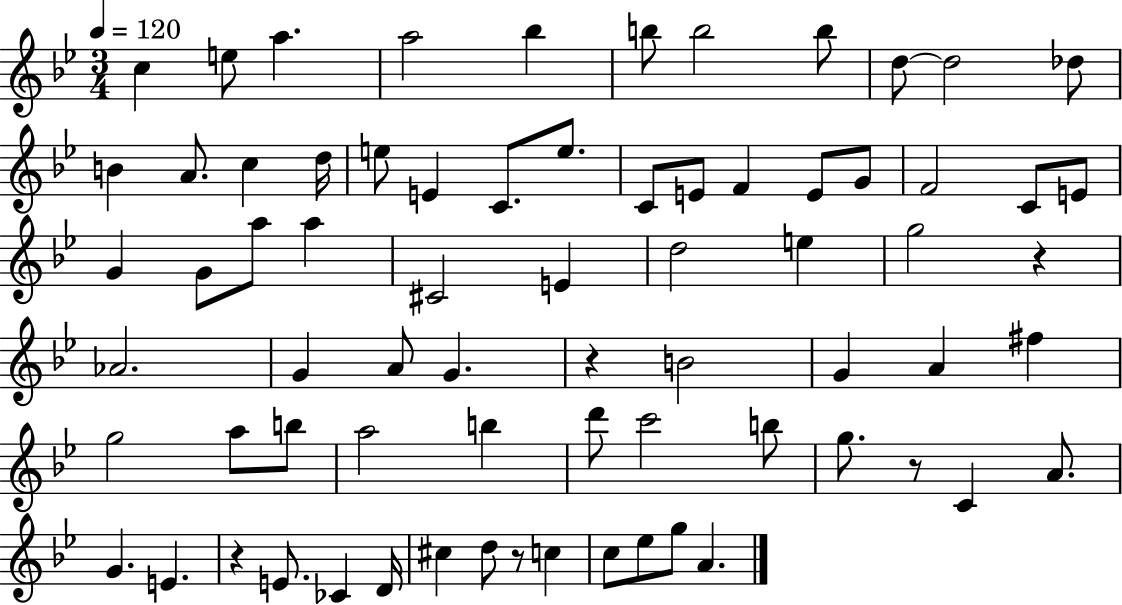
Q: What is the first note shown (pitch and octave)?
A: C5